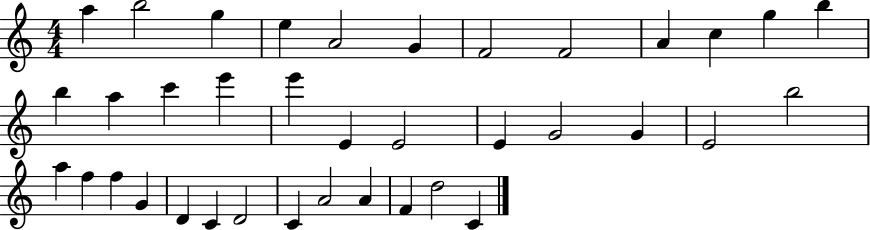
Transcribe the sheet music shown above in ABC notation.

X:1
T:
M:4/4
L:1/8
K:C
a2 b4 g2 | e2 A4 G2 | F4 F4 | A2 c2 g2 b2 |
b2 a2 c'2 e'2 | e'2 E2 E4 | E2 G4 G2 | E4 b4 |
a2 f2 f2 G2 | D2 C2 D4 | C2 A4 A2 | F2 d4 C2 |]